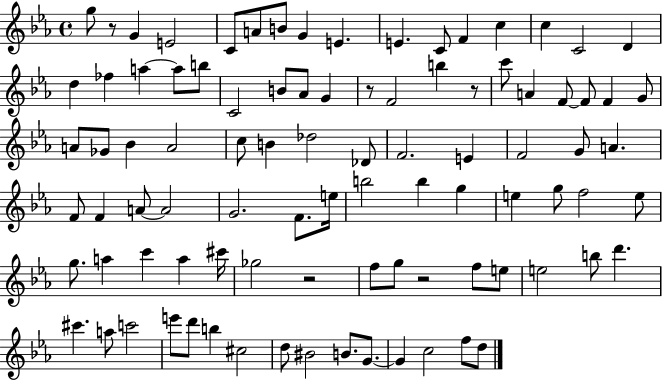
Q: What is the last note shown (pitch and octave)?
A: D5